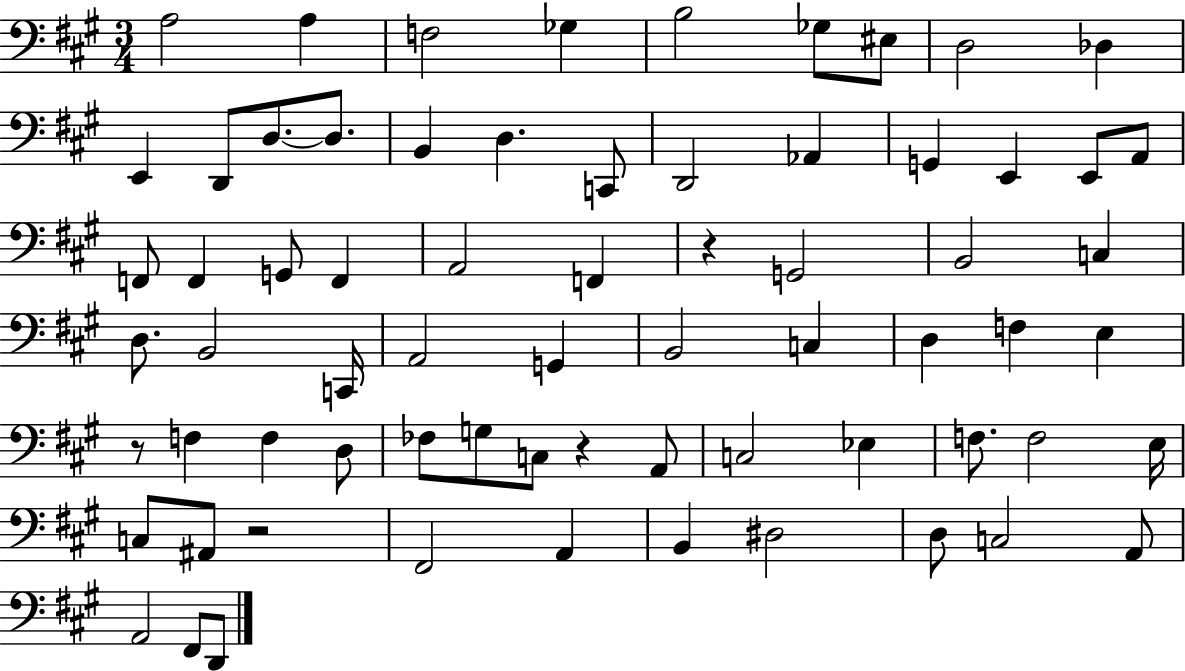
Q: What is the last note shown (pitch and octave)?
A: D2